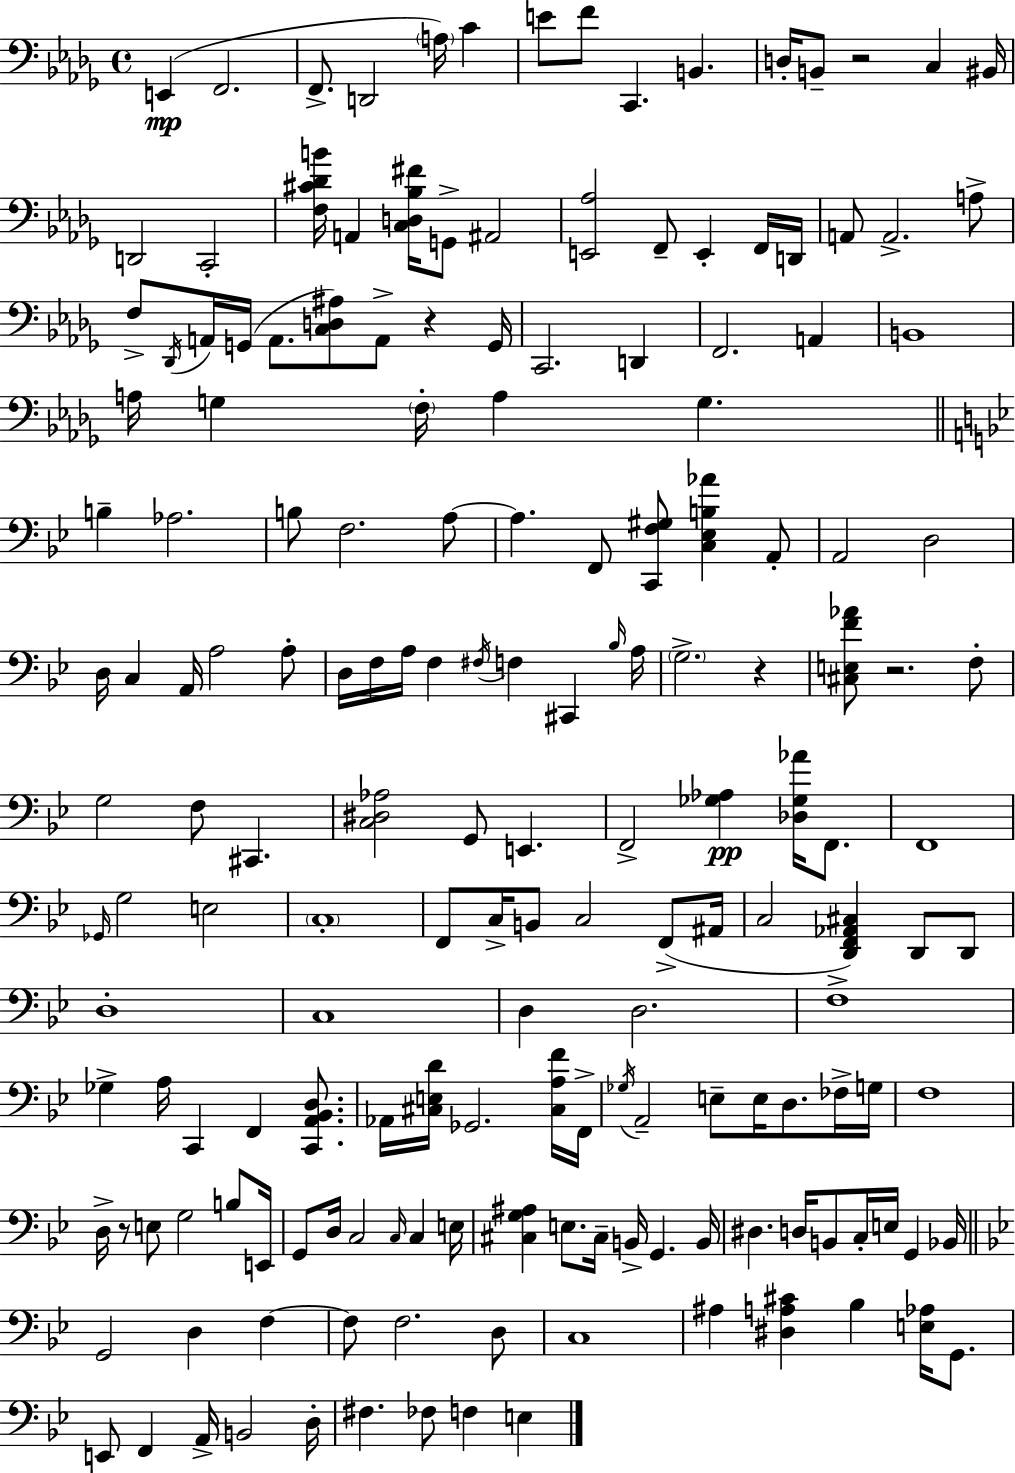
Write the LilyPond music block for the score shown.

{
  \clef bass
  \time 4/4
  \defaultTimeSignature
  \key bes \minor
  e,4(\mp f,2. | f,8.-> d,2 \parenthesize a16) c'4 | e'8 f'8 c,4. b,4. | d16-. b,8-- r2 c4 bis,16 | \break d,2 c,2-. | <f cis' des' b'>16 a,4 <c d bes fis'>16 g,8-> ais,2 | <e, aes>2 f,8-- e,4-. f,16 d,16 | a,8 a,2.-> a8-> | \break f8-> \acciaccatura { des,16 } a,16 g,16( a,8. <c d ais>8) a,8-> r4 g,16 | c,2. d,4 | f,2. a,4 | b,1 | \break a16 g4 \parenthesize f16-. a4 g4. | \bar "||" \break \key bes \major b4-- aes2. | b8 f2. a8~ | a4. f,8 <c, f gis>8 <c ees b aes'>4 a,8-. | a,2 d2 | \break d16 c4 a,16 a2 a8-. | d16 f16 a16 f4 \acciaccatura { fis16 } f4 cis,4 \grace { bes16 } a16 | \parenthesize g2.-> r4 | <cis e f' aes'>8 r2. f8-. | \break g2 f8 cis,4. | <c dis aes>2 g,8 e,4. | f,2-> <ges aes>4\pp <des ges aes'>16 f,8. | f,1 | \break \grace { ges,16 } g2 e2 | \parenthesize c1-. | f,8 c16-> b,8 c2 f,8->( ais,16 | c2 <d, f, aes, cis>4) d,8 d,8 | \break d1-. | c1 | d4 d2. | f1-> | \break ges4-> a16 c,4 f,4 <c, a, bes, d>8. | aes,16 <cis e d'>16 ges,2. <cis a f'>16 f,16-> | \acciaccatura { ges16 } a,2-- e8-- e16 d8. fes16-> g16 | f1 | \break d16-> r8 e8 g2 b8 e,16 | g,8 d16 c2 \grace { c16 } c4 e16 | <cis g ais>4 e8. cis16-- b,16-> g,4. b,16 | dis4. d16 b,8 c16-. e16 g,4 bes,16 | \break \bar "||" \break \key bes \major g,2 d4 f4~ | f8 f2. d8 | c1 | ais4 <dis a cis'>4 bes4 <e aes>16 g,8. | \break e,8 f,4 a,16-> b,2 d16-. | fis4. fes8 f4 e4 | \bar "|."
}